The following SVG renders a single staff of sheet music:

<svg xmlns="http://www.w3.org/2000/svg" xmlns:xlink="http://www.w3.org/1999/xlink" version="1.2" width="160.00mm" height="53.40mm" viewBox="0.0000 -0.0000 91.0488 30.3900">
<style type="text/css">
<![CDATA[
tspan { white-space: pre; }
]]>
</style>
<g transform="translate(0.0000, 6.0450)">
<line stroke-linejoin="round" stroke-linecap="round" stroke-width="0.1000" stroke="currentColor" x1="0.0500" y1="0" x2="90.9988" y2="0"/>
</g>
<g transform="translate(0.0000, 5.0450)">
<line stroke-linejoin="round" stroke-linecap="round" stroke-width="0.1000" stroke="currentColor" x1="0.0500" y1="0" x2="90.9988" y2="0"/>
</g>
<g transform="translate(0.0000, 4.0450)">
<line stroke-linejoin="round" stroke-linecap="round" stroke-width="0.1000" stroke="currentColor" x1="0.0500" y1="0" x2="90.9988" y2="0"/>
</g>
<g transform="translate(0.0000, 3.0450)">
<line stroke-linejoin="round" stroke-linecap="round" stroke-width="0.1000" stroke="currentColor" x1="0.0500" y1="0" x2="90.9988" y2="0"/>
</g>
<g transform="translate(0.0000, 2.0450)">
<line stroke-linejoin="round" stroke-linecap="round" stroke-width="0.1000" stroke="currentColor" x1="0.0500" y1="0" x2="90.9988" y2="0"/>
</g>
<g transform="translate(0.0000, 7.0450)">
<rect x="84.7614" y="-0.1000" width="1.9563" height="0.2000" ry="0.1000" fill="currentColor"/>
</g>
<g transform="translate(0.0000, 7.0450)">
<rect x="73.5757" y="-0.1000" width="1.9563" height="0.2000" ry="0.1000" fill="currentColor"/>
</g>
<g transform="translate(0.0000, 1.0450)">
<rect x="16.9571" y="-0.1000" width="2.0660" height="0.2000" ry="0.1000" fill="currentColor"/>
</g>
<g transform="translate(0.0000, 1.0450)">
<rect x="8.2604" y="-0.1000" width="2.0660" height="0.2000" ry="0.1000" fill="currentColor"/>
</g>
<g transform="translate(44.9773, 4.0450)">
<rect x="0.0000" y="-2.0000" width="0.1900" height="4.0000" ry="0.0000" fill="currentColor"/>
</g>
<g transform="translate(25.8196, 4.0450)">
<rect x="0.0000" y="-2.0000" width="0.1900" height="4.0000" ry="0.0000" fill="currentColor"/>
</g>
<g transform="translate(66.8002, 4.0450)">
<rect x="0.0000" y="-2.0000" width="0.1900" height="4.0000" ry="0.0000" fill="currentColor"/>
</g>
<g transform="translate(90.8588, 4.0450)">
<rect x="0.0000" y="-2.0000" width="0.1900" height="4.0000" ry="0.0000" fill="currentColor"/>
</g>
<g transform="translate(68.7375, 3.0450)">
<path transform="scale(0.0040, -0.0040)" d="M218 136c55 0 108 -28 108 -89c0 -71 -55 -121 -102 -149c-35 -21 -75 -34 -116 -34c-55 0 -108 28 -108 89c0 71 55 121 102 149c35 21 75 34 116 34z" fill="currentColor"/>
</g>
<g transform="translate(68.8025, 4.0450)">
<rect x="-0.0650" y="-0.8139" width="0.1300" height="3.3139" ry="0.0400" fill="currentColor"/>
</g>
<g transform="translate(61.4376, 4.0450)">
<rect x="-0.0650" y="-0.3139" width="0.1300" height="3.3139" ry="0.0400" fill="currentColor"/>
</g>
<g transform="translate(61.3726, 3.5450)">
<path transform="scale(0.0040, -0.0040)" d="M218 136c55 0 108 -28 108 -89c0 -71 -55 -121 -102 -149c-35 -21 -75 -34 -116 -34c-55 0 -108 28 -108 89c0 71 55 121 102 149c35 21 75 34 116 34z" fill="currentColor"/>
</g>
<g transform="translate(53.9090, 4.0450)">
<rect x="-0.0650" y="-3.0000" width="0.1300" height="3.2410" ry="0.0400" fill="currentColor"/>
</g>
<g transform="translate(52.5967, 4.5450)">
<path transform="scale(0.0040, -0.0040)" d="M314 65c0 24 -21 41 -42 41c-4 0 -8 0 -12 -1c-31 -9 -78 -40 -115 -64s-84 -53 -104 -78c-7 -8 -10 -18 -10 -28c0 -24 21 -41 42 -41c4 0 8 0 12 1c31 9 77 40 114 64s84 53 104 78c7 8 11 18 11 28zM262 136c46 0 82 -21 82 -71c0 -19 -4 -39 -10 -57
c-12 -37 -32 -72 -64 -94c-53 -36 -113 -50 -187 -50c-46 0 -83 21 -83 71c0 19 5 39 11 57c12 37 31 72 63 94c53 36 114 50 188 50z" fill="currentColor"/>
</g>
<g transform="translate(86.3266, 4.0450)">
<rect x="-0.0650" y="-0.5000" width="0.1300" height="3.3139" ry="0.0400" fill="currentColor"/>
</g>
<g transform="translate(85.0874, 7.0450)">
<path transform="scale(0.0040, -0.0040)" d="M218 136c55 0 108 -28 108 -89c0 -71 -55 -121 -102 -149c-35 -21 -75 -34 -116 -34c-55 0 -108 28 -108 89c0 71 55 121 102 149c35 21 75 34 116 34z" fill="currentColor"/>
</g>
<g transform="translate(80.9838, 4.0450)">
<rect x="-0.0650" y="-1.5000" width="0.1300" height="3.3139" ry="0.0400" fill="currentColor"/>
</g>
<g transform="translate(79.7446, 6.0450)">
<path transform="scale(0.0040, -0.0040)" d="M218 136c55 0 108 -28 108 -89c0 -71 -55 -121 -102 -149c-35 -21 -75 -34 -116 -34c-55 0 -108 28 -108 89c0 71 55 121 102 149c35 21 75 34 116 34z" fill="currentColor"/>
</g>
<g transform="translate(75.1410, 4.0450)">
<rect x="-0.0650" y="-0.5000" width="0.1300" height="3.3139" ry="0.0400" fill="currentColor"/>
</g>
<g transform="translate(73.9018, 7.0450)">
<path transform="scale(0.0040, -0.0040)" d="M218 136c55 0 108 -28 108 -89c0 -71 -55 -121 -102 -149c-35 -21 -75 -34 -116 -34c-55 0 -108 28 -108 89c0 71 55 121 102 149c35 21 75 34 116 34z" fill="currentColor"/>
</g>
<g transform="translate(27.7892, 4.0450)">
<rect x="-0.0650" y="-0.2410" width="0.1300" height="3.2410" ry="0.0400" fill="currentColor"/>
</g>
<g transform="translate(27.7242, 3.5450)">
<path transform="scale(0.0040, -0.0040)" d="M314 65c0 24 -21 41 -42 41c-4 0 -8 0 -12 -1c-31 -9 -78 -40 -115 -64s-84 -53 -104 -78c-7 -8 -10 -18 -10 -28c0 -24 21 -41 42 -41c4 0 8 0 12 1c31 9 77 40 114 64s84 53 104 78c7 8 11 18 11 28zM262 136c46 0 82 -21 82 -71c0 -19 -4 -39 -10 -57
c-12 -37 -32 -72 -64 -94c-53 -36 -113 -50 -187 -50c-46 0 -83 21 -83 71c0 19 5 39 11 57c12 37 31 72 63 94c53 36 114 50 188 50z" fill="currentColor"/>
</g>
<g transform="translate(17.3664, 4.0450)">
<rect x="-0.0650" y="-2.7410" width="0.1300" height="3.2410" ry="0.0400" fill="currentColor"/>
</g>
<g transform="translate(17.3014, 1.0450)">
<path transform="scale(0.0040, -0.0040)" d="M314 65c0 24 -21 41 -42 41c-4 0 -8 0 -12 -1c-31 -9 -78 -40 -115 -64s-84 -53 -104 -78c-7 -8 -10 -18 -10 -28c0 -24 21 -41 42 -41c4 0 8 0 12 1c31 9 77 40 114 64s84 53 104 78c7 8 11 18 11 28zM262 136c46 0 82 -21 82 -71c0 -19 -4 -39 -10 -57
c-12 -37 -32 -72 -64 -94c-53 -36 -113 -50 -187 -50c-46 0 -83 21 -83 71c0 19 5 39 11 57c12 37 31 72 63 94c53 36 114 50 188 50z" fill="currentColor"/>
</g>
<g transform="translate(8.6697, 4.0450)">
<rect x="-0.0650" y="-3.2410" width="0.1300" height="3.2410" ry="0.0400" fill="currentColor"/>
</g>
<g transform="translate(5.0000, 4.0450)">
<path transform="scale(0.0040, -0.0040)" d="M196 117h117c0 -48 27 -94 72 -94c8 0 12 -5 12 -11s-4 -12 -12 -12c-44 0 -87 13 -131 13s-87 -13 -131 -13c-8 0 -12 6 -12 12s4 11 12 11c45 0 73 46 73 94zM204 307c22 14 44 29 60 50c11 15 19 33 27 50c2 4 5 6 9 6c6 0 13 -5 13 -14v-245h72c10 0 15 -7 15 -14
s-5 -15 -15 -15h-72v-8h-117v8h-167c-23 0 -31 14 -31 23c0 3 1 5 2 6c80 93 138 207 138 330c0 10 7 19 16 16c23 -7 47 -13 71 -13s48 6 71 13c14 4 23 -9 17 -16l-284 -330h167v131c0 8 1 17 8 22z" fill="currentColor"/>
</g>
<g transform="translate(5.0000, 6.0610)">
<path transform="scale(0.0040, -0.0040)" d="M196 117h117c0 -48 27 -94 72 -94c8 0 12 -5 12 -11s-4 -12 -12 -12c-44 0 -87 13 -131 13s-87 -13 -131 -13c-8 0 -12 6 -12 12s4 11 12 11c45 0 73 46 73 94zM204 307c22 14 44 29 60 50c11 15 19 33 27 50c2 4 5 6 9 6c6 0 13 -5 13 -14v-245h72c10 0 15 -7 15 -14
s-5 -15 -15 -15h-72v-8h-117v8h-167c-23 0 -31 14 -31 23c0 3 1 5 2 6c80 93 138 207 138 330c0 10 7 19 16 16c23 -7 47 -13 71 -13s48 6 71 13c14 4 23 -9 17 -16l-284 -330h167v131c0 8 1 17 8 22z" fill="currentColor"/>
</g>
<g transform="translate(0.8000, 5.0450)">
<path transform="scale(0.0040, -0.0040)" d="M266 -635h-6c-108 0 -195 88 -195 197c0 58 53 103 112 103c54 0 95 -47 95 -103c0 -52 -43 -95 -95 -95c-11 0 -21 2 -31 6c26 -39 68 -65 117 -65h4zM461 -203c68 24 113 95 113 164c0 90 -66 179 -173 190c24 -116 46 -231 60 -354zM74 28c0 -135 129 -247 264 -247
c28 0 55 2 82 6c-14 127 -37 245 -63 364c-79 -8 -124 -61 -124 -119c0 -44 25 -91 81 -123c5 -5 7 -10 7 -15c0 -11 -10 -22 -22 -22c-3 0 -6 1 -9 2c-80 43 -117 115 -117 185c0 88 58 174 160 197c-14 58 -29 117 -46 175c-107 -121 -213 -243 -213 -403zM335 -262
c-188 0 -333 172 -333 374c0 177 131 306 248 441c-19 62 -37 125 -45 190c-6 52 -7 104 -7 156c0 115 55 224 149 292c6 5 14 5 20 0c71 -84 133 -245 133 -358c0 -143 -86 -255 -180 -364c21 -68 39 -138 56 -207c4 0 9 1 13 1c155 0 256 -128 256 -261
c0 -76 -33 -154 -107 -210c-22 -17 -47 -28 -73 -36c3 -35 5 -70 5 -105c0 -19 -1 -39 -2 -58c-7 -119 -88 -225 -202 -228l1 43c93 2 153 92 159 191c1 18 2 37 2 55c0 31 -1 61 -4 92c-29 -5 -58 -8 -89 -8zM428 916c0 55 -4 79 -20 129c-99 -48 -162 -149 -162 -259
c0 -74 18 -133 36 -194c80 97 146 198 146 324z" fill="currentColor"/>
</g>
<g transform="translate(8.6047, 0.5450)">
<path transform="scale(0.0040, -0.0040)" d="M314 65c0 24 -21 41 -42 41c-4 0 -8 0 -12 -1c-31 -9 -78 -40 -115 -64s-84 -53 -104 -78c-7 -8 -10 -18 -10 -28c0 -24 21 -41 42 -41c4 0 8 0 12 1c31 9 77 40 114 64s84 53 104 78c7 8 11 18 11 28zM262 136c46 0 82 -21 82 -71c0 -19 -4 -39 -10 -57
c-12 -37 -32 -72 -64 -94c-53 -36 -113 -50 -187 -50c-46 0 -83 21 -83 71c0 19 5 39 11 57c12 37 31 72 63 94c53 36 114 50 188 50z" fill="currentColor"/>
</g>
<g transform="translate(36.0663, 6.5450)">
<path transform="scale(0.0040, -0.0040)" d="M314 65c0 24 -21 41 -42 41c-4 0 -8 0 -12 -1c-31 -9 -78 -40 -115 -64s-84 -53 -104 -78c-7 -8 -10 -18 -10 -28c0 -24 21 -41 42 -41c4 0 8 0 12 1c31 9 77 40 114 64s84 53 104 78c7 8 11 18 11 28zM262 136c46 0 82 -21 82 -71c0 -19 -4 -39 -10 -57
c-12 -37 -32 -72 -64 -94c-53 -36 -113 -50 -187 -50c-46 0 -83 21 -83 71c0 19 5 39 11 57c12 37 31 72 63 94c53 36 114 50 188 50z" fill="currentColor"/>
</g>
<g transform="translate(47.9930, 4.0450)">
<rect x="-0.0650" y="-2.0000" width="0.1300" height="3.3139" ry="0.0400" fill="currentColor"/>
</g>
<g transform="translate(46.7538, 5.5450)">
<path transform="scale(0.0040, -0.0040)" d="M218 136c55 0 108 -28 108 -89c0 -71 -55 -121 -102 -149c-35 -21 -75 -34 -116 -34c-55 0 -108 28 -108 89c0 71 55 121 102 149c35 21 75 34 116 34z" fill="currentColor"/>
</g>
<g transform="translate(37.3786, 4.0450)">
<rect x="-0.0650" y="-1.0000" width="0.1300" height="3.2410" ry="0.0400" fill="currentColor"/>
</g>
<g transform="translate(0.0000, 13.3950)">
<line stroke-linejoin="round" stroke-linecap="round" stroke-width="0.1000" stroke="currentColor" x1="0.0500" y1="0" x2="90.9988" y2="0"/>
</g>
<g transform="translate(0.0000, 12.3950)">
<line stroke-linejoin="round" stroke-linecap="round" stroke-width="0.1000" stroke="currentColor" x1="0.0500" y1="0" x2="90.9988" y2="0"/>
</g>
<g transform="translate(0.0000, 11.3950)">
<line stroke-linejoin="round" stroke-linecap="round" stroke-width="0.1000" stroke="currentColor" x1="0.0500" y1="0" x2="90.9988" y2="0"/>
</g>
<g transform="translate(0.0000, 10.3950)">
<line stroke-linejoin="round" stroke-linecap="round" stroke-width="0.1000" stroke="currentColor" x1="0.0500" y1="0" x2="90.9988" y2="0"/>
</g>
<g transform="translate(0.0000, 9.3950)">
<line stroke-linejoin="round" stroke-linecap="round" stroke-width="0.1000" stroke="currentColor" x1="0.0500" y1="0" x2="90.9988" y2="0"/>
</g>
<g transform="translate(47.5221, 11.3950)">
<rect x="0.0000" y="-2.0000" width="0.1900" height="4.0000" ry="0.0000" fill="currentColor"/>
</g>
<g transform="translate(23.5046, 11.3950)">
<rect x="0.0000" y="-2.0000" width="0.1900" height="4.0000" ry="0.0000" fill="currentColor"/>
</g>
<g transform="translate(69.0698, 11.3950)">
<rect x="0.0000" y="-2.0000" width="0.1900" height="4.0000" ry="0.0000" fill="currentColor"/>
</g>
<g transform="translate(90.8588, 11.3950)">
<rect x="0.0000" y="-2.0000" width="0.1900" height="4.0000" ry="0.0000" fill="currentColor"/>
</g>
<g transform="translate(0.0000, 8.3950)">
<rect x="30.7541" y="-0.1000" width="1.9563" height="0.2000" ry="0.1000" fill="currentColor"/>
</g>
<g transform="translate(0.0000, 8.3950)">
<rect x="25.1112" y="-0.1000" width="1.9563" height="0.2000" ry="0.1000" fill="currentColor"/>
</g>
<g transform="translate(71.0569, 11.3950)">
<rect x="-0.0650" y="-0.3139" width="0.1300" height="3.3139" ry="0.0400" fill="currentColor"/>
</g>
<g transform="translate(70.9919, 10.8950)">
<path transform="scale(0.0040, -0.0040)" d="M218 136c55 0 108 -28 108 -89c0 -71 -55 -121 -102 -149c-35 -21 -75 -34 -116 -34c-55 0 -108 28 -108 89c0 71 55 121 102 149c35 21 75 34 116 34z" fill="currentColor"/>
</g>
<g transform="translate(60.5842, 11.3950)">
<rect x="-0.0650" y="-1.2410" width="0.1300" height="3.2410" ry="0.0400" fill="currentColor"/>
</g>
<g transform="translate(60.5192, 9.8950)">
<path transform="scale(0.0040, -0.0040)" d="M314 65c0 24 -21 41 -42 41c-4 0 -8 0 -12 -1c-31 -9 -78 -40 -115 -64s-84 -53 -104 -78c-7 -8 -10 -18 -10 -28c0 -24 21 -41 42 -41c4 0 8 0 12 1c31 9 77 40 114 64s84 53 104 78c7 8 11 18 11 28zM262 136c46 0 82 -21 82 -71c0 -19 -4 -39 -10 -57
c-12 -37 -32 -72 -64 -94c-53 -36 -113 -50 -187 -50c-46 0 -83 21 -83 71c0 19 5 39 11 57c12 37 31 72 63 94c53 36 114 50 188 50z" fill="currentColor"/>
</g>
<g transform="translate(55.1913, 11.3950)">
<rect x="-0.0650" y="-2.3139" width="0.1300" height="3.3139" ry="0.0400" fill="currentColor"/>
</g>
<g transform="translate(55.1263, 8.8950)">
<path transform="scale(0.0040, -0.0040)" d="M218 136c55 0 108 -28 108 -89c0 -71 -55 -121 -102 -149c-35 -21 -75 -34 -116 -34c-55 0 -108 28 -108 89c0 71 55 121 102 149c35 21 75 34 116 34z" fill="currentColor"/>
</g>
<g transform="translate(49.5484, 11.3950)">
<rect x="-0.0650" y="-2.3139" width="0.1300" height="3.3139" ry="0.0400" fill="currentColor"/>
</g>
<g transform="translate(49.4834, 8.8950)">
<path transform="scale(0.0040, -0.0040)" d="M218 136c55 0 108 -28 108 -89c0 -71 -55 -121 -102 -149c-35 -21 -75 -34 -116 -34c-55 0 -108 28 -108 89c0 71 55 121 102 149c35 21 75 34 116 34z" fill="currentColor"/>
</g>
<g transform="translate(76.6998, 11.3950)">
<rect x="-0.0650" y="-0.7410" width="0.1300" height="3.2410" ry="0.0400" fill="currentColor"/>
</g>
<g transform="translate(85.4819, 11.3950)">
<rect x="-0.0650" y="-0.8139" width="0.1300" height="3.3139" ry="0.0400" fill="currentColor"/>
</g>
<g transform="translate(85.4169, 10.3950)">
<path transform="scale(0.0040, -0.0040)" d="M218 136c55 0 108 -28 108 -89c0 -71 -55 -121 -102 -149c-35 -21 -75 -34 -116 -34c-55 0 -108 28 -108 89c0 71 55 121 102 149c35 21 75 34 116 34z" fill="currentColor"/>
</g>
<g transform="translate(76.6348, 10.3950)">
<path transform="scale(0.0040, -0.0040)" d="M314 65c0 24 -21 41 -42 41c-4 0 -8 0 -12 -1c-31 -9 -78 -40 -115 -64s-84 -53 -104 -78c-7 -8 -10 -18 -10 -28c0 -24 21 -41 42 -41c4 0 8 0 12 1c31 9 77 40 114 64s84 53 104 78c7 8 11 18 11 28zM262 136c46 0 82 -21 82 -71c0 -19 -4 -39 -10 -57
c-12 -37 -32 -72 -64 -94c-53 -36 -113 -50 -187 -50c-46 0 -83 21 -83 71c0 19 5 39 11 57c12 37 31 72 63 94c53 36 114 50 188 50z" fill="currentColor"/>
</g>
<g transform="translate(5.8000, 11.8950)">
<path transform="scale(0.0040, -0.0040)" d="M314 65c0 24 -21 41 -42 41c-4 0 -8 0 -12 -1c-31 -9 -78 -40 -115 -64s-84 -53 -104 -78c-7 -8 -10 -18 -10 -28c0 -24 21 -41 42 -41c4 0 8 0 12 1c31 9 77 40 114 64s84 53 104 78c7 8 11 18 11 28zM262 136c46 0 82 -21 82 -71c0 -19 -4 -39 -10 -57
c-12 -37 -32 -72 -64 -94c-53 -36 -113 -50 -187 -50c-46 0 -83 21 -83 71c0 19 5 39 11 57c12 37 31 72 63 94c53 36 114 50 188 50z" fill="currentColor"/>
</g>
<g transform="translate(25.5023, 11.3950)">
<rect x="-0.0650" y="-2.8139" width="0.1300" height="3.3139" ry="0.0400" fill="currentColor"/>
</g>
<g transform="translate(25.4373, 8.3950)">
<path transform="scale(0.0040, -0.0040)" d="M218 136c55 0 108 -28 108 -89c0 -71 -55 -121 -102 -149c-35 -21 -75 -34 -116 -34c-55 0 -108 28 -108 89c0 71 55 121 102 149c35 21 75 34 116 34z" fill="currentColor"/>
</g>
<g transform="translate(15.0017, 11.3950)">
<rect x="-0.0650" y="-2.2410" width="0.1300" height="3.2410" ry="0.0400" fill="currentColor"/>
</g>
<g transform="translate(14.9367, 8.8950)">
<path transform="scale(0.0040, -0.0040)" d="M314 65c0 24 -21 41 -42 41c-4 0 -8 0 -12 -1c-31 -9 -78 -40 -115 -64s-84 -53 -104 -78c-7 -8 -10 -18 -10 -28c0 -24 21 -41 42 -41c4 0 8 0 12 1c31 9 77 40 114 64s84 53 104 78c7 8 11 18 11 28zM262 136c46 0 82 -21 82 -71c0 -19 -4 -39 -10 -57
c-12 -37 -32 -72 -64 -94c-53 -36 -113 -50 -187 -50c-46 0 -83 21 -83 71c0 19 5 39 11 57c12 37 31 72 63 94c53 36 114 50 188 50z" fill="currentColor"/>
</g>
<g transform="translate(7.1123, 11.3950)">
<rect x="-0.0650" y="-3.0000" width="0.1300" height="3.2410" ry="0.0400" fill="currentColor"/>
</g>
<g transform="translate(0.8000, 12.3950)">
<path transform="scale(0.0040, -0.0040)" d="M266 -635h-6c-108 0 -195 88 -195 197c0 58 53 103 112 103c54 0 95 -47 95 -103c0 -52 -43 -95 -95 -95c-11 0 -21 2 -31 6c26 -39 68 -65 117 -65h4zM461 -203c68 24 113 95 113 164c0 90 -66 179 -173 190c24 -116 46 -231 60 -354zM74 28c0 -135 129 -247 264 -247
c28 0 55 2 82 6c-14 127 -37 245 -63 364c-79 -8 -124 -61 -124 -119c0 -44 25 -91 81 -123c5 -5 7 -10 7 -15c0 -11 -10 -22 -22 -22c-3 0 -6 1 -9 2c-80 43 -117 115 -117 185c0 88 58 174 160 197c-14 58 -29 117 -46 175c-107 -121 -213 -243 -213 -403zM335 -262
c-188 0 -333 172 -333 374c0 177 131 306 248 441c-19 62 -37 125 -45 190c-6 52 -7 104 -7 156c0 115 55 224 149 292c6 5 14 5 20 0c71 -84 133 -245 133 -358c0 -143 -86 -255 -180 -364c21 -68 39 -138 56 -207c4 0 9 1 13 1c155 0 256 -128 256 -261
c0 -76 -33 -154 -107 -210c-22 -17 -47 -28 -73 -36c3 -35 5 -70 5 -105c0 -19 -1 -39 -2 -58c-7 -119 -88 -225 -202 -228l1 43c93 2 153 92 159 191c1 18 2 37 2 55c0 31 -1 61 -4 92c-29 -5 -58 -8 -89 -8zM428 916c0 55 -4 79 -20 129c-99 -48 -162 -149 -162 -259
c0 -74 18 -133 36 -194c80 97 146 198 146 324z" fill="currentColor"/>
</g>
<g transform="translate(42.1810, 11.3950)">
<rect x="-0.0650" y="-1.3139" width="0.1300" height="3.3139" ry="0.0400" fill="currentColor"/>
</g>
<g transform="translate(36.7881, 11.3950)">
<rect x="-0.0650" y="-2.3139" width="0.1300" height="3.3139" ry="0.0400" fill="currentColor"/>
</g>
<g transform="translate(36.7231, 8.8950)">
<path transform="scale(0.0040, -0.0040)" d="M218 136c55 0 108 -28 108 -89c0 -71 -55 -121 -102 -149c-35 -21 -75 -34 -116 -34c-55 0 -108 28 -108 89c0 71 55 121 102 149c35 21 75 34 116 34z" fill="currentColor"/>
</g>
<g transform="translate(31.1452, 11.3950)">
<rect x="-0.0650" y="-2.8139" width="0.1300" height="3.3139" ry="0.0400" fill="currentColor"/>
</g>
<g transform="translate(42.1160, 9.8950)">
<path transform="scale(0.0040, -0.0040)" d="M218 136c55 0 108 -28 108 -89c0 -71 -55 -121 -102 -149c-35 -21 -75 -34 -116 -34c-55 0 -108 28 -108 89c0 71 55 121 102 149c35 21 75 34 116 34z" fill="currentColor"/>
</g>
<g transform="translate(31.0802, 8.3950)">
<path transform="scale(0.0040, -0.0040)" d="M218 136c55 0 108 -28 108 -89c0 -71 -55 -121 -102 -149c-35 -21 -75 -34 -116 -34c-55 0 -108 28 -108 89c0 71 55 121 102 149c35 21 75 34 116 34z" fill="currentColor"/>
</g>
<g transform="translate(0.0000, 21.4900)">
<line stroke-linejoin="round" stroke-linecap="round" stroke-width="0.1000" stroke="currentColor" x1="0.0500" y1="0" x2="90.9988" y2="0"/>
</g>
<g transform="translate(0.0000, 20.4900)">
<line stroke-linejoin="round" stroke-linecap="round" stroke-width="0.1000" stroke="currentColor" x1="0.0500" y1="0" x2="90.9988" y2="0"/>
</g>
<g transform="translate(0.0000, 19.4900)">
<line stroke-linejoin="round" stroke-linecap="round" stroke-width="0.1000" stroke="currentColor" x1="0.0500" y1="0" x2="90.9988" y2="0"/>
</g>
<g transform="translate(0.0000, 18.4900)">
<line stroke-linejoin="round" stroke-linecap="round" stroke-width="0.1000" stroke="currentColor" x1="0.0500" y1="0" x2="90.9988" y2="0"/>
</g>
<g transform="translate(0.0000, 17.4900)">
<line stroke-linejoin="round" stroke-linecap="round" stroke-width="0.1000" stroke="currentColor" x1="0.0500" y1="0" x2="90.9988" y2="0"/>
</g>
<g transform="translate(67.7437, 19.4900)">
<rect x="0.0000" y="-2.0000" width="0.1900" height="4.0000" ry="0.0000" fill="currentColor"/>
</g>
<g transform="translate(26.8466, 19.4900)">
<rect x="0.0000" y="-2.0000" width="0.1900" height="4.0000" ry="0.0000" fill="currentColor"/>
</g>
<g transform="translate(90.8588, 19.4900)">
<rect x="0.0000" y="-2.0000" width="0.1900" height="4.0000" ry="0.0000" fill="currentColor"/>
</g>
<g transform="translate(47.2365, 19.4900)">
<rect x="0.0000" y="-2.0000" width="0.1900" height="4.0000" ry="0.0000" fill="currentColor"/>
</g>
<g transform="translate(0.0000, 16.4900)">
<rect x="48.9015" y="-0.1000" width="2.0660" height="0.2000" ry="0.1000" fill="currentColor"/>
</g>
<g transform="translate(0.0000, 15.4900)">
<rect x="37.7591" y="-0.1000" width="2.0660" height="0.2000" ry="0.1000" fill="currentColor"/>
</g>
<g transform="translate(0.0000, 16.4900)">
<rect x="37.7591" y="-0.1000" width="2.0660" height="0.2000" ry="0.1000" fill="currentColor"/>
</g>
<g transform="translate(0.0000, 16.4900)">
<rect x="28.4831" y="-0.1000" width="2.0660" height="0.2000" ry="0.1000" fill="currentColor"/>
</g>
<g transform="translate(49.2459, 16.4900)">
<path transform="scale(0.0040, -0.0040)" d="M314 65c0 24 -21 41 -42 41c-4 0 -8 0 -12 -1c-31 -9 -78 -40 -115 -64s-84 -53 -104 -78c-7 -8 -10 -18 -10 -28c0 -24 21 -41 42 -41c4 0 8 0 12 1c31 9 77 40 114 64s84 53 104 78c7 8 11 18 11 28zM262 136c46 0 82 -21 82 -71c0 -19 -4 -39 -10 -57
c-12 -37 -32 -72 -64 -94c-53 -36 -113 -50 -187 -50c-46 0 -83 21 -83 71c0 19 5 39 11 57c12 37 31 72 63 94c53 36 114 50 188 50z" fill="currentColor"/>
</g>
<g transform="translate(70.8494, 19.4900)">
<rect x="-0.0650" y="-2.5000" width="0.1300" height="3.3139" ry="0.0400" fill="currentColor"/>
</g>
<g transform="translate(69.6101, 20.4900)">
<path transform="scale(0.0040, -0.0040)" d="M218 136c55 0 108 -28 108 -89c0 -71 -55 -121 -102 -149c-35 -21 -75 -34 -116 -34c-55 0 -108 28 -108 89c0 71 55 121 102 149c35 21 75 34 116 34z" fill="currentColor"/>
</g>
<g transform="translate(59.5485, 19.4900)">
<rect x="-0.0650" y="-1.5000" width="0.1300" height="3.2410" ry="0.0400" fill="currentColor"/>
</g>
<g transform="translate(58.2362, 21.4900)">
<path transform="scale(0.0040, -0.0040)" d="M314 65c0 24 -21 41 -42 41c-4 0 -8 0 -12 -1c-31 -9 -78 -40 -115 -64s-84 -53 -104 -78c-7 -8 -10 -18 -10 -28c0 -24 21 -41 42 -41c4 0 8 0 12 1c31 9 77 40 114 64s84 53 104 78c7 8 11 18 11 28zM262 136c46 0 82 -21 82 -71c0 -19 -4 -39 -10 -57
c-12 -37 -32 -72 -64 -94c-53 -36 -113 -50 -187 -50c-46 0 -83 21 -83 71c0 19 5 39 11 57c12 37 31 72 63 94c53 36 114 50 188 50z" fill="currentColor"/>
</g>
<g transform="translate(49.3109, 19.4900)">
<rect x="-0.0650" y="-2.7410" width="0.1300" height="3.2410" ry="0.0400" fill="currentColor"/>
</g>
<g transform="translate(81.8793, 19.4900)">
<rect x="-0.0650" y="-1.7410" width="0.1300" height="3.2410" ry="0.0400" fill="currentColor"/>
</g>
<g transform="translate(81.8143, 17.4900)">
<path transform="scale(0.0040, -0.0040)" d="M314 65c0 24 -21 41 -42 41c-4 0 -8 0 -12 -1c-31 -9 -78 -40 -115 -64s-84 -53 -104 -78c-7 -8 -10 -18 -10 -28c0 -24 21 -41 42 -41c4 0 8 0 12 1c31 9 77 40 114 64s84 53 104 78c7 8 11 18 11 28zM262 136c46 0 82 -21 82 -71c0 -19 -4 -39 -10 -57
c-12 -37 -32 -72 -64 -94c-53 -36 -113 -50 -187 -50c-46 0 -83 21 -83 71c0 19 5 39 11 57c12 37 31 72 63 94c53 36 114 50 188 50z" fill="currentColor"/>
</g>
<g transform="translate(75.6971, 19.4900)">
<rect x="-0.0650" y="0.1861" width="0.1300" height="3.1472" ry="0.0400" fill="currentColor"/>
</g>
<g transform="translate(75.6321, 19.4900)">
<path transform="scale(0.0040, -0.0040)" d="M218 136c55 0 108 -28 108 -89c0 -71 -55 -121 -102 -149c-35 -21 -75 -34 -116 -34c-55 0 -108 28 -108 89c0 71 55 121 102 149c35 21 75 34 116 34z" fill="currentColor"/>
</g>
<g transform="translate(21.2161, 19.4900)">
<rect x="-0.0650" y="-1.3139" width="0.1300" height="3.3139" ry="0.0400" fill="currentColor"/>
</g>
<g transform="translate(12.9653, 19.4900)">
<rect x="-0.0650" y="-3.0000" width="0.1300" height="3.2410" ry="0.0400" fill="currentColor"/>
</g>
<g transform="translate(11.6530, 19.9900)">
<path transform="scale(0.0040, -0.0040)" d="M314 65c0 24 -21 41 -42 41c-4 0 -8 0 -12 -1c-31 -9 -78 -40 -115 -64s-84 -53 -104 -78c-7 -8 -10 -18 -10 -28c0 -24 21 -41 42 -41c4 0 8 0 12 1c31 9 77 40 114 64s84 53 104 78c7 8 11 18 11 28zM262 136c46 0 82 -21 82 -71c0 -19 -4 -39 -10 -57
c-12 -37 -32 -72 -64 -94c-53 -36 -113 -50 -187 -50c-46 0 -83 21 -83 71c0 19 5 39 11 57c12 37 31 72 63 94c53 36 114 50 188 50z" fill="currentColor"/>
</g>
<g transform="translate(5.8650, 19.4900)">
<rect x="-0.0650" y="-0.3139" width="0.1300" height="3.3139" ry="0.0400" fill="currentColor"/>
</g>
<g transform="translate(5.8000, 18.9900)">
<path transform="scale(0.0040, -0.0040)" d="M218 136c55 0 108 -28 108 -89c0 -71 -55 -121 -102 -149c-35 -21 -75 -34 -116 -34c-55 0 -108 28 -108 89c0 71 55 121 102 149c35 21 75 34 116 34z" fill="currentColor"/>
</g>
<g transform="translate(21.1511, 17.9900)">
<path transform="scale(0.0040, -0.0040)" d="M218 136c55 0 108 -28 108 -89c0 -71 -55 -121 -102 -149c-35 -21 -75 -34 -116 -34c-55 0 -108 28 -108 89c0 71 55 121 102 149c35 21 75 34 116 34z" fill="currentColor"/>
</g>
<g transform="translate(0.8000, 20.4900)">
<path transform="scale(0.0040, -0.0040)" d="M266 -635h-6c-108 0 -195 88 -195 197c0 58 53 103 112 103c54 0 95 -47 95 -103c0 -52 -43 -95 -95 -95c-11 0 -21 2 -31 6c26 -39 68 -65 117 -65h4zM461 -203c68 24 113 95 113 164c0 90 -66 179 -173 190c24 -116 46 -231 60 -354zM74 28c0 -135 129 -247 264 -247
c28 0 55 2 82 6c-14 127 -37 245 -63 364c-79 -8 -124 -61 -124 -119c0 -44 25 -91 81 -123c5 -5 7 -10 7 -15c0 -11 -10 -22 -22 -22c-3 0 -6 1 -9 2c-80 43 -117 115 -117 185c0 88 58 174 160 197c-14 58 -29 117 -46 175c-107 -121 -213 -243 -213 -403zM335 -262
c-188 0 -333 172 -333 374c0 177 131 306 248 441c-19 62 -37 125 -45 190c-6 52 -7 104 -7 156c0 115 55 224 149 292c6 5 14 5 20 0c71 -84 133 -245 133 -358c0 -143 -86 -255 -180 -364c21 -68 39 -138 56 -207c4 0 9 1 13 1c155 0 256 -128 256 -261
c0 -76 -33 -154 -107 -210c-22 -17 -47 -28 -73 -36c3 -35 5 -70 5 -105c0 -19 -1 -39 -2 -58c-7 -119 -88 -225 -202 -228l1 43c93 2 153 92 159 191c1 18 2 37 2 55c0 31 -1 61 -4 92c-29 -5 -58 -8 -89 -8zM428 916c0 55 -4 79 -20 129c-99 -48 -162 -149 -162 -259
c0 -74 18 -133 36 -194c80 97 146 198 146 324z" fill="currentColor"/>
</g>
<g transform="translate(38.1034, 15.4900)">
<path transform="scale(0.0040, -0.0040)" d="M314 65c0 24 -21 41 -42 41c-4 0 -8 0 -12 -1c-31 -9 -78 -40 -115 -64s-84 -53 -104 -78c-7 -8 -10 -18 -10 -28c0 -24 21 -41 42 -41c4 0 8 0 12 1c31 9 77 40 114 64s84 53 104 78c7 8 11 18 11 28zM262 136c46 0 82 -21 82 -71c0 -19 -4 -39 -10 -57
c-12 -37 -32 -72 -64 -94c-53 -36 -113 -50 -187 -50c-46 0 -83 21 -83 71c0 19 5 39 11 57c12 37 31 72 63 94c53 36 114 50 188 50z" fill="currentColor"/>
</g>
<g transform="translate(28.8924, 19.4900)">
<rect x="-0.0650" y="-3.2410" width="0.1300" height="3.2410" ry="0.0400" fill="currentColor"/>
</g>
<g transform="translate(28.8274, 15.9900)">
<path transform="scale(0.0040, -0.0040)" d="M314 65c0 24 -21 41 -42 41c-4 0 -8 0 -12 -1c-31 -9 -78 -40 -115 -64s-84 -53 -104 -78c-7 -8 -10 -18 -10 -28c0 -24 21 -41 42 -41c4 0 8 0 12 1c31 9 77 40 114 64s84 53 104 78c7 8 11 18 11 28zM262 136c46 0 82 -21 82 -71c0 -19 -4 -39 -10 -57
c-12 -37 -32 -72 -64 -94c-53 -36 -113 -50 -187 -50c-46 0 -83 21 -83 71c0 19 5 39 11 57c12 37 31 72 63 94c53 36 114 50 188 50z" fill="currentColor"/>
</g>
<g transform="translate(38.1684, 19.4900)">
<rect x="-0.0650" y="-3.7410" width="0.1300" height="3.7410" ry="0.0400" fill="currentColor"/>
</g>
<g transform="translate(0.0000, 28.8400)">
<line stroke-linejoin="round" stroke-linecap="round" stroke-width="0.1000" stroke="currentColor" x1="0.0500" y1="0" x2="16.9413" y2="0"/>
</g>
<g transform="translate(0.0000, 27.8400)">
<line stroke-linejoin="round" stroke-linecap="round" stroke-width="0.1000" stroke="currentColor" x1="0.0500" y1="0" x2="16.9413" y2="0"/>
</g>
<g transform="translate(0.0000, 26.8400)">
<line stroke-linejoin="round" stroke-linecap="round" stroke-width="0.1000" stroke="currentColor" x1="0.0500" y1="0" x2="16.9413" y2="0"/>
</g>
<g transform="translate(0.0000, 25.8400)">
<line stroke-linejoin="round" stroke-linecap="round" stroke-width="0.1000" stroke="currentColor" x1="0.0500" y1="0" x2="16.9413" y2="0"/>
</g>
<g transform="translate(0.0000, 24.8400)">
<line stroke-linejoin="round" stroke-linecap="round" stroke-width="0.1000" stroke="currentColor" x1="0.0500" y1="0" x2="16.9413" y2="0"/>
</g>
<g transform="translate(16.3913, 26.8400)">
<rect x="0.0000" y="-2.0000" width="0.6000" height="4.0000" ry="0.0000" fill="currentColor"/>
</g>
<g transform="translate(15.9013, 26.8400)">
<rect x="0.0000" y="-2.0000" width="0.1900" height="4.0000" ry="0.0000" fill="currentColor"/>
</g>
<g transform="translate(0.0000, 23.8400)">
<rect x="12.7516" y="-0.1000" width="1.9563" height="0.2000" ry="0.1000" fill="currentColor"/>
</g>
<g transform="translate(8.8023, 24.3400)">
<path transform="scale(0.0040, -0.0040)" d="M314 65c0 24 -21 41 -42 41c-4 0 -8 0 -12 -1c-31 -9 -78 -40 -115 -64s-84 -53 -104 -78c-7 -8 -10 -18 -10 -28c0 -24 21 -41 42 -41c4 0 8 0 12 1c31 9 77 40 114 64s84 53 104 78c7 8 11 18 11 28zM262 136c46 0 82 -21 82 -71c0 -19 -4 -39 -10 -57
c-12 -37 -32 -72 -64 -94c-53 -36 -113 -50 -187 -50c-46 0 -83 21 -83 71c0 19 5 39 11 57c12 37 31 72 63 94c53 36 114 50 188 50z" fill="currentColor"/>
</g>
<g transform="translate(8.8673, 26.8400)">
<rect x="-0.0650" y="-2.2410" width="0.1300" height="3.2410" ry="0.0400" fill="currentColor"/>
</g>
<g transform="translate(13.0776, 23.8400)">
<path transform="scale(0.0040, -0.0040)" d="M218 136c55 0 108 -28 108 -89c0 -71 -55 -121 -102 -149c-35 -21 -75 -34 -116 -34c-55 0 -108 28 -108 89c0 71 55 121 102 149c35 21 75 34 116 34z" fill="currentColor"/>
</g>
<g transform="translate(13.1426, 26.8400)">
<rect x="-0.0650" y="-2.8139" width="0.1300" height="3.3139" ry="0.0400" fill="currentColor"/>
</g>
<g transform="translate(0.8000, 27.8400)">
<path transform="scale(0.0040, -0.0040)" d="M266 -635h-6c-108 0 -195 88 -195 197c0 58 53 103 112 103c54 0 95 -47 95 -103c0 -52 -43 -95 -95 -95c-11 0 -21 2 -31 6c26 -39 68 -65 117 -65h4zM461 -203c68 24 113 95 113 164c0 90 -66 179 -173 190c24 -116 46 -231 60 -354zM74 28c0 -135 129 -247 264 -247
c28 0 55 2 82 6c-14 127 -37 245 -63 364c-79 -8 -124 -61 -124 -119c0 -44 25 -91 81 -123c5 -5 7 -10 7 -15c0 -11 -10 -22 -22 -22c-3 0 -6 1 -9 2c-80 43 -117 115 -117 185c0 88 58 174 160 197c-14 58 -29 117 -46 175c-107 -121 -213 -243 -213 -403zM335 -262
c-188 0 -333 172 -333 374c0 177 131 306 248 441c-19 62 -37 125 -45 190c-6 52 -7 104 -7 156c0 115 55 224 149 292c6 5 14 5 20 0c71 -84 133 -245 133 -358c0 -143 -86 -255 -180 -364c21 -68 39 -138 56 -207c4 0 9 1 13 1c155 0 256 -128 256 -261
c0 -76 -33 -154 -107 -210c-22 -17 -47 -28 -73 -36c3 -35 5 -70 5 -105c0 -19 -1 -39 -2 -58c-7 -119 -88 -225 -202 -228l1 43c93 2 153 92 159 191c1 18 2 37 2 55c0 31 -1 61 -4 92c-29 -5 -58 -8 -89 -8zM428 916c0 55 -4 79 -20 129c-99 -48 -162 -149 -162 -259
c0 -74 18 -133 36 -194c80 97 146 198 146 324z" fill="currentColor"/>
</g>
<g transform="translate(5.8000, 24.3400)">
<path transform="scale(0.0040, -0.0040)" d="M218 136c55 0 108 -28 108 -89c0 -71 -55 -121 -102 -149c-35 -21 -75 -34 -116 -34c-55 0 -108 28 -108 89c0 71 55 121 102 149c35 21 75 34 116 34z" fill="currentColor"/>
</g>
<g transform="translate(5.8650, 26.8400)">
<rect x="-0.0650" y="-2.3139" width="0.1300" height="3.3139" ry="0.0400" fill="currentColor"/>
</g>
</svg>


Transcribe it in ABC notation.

X:1
T:
M:4/4
L:1/8
K:C
b4 a4 | c4 D4 | F2 A4 c2 | d2 C2 E2 C2 |
A4 g4 | a2 a2 g2 e2 | g2 g2 e4 | c2 d4 d2 |
c2 A4 e2 | b4 c'4 | a4 E4 | G2 B2 f4 |
g2 g4 a2 |]